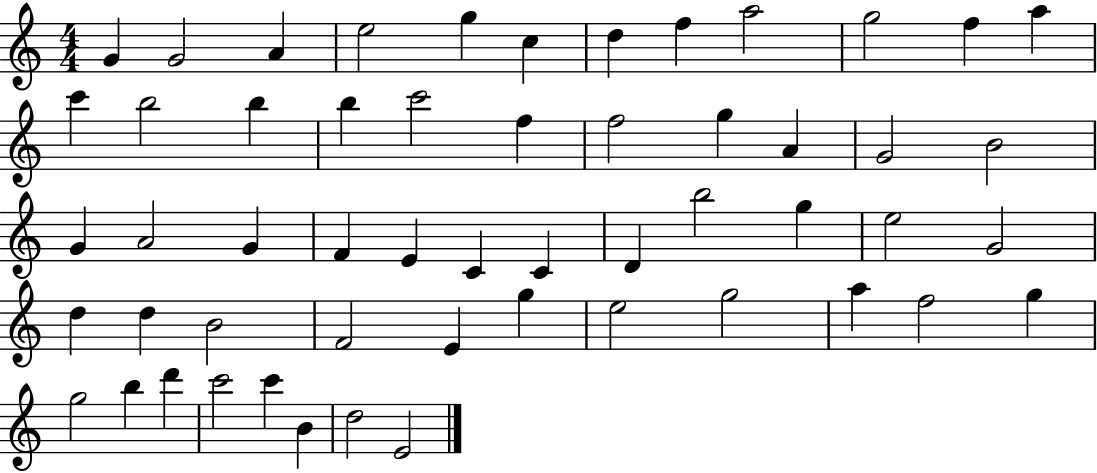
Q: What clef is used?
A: treble